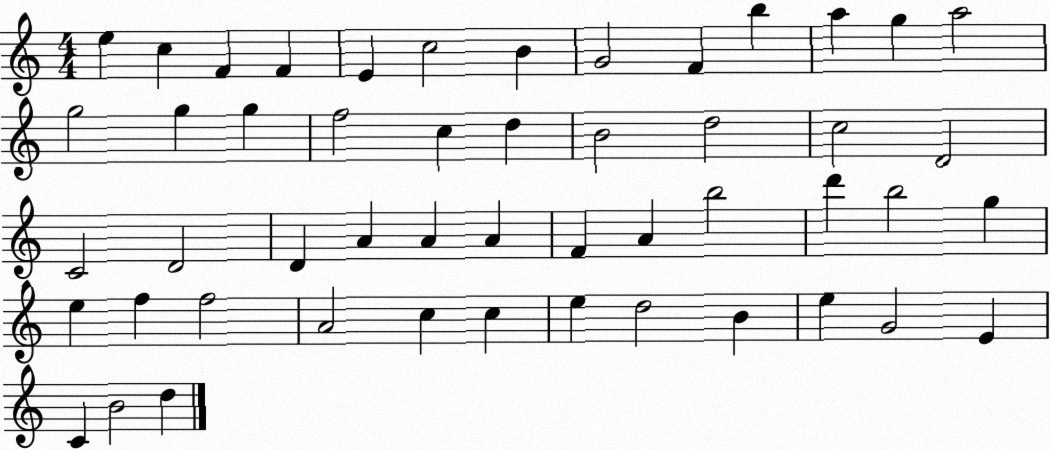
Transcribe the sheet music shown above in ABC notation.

X:1
T:
M:4/4
L:1/8
K:C
e2 c2 F2 F2 | E2 c4 B2 | G4 F2 b2 | a2 g2 a4 |
g4 g2 g2 | f4 c2 d2 | B4 d4 | c4 D4 |
C4 D4 | D2 A2 A2 A2 | F2 A2 b4 | d'2 b4 g2 |
e2 f2 f4 | A4 c2 c2 | e2 d4 B2 | e2 G4 E2 |
C2 B4 d2 |]